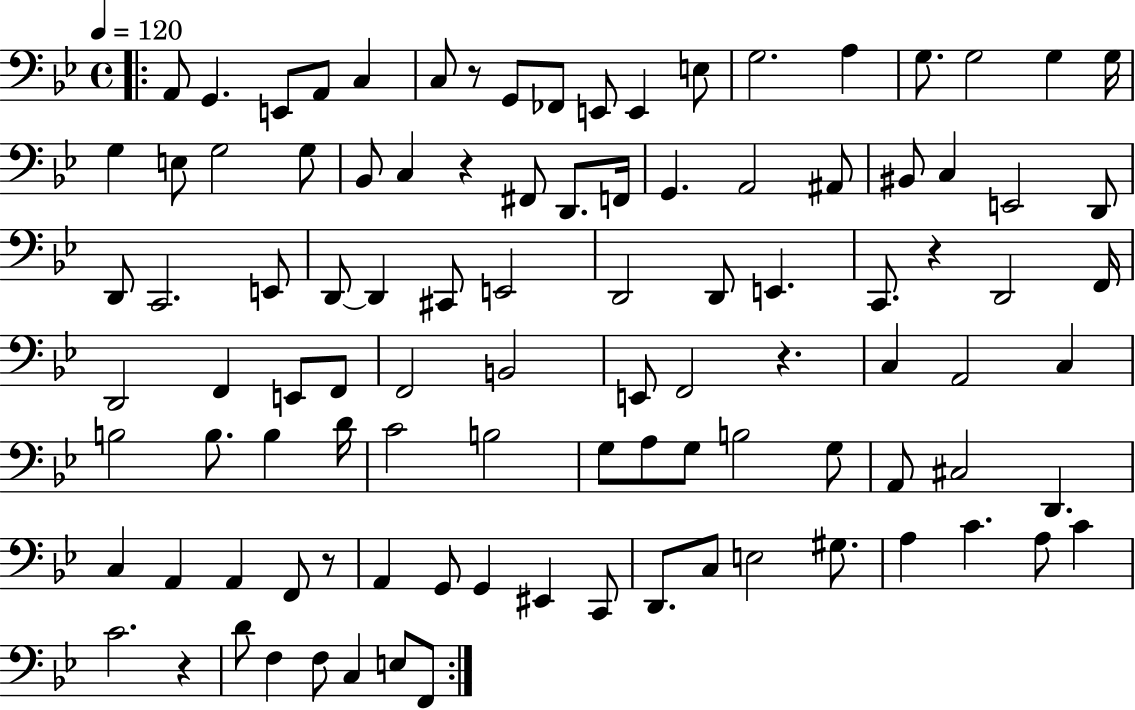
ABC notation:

X:1
T:
M:C
L:1/8
Q:1/4=120
K:Bb clef=bass
|: A,, G,,3 =E,, A,, C,2 | C, z G,, _F,, =E,, =E,,2 =E, | G,6 A,2 | G,3/2 G,4 G,2 G,/2 |
G,2 =E, G,4 G, | B,, C,2 z2 ^F,, D,,3/2 =F,,/2 | G,,3 A,,4 ^A,, | ^B,, C,2 =E,,4 D,, |
D,, C,,6 =E,, | D,,- D,,2 ^C,, =E,,4 | D,,4 D,, =E,,3 | C,,3/2 z2 D,,4 F,,/2 |
D,,4 F,,2 =E,, F,, | F,,4 =B,,4 | =E,, F,,4 z3 | C,2 A,,4 C,2 |
=B,4 =B,3/2 =B,2 D/2 | C4 =B,4 | G, A, G, =B,4 G, | A,, ^C,4 D,,3 |
C,2 A,,2 A,,2 F,, z | A,,2 G,, G,,2 ^E,,2 C,, | D,,3/2 C, =E,4 ^G,3/2 | A,2 C3 A, C2 |
C6 z2 | D F,2 F, C,2 =E, F,, :|